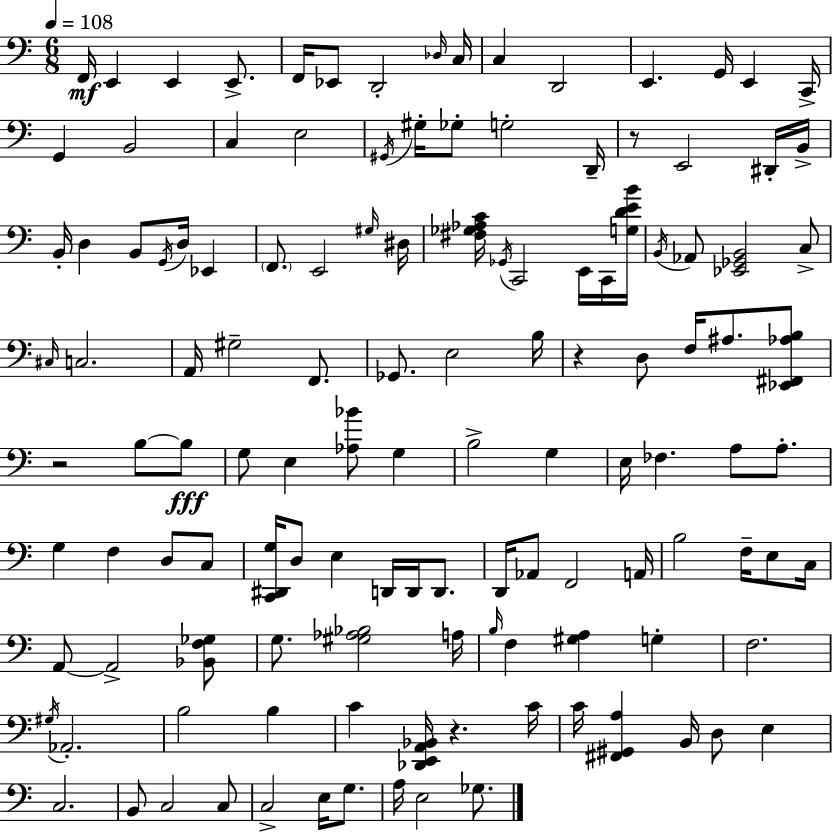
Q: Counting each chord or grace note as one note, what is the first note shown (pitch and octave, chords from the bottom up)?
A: F2